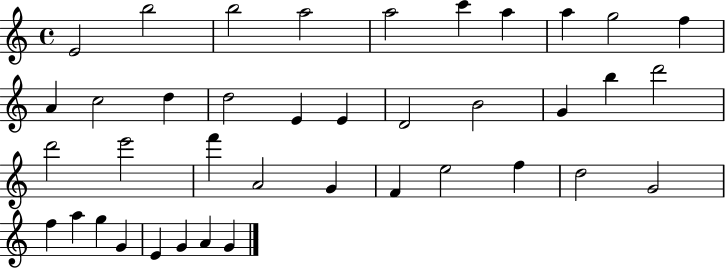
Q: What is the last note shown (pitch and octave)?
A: G4